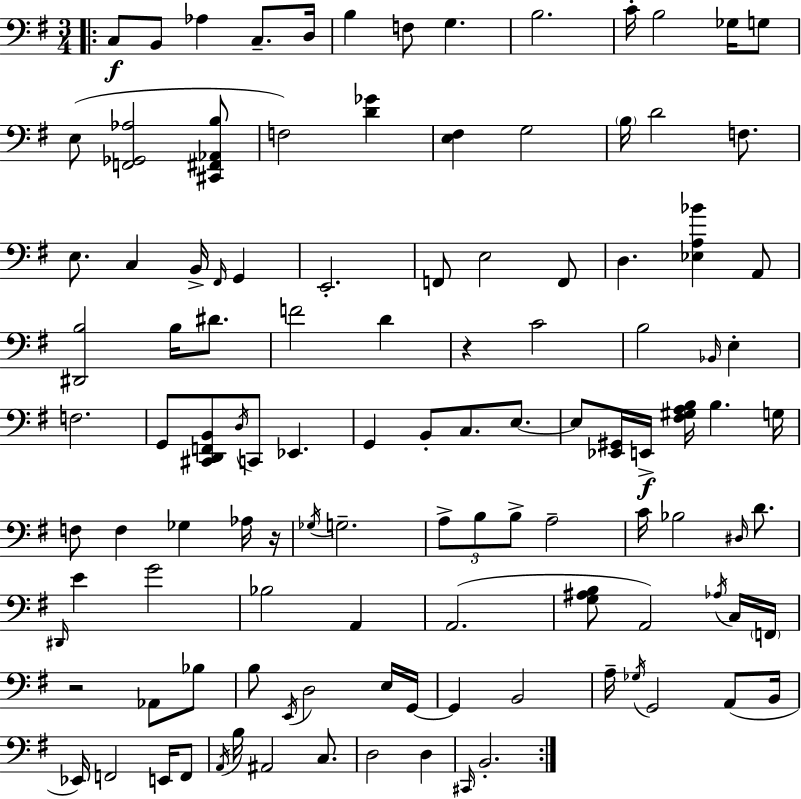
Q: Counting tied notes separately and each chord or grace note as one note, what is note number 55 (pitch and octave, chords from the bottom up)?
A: E3